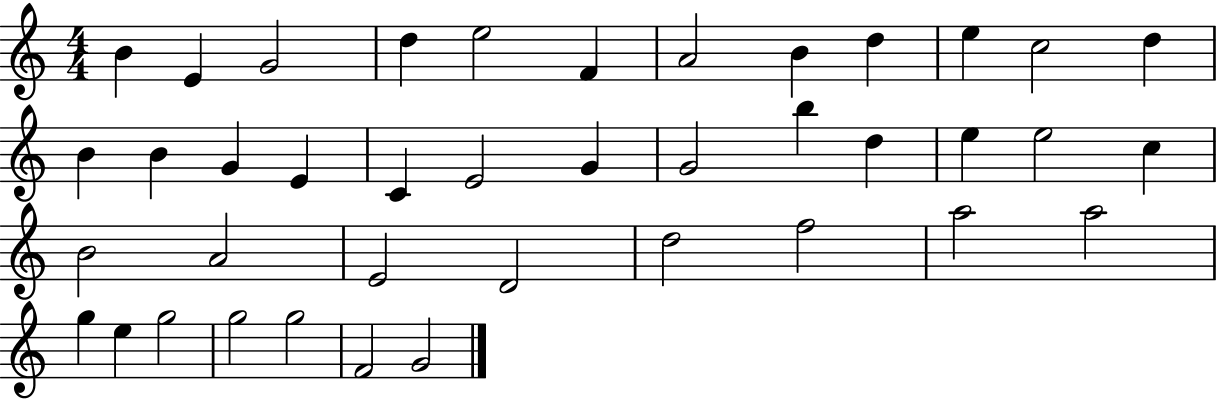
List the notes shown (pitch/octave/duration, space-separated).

B4/q E4/q G4/h D5/q E5/h F4/q A4/h B4/q D5/q E5/q C5/h D5/q B4/q B4/q G4/q E4/q C4/q E4/h G4/q G4/h B5/q D5/q E5/q E5/h C5/q B4/h A4/h E4/h D4/h D5/h F5/h A5/h A5/h G5/q E5/q G5/h G5/h G5/h F4/h G4/h